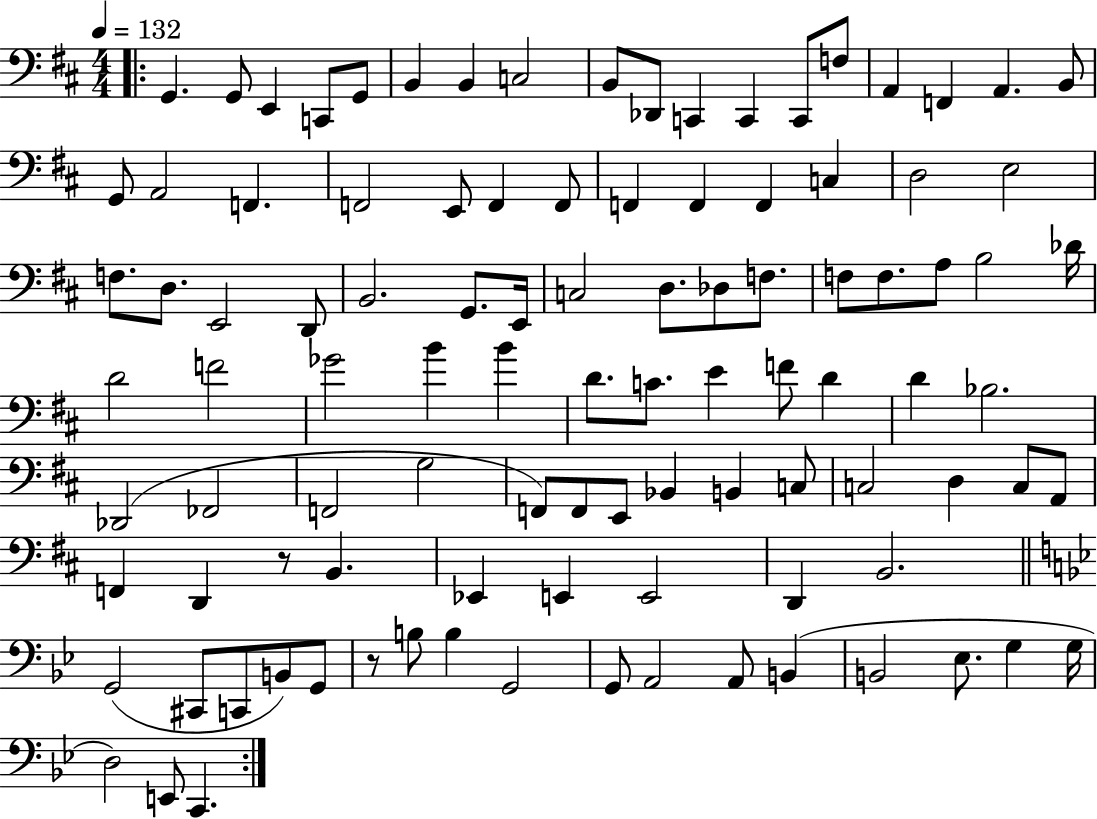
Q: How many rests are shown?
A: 2